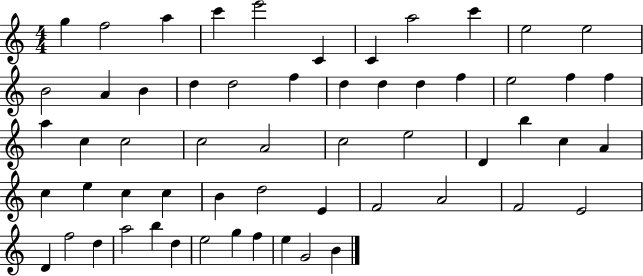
G5/q F5/h A5/q C6/q E6/h C4/q C4/q A5/h C6/q E5/h E5/h B4/h A4/q B4/q D5/q D5/h F5/q D5/q D5/q D5/q F5/q E5/h F5/q F5/q A5/q C5/q C5/h C5/h A4/h C5/h E5/h D4/q B5/q C5/q A4/q C5/q E5/q C5/q C5/q B4/q D5/h E4/q F4/h A4/h F4/h E4/h D4/q F5/h D5/q A5/h B5/q D5/q E5/h G5/q F5/q E5/q G4/h B4/q